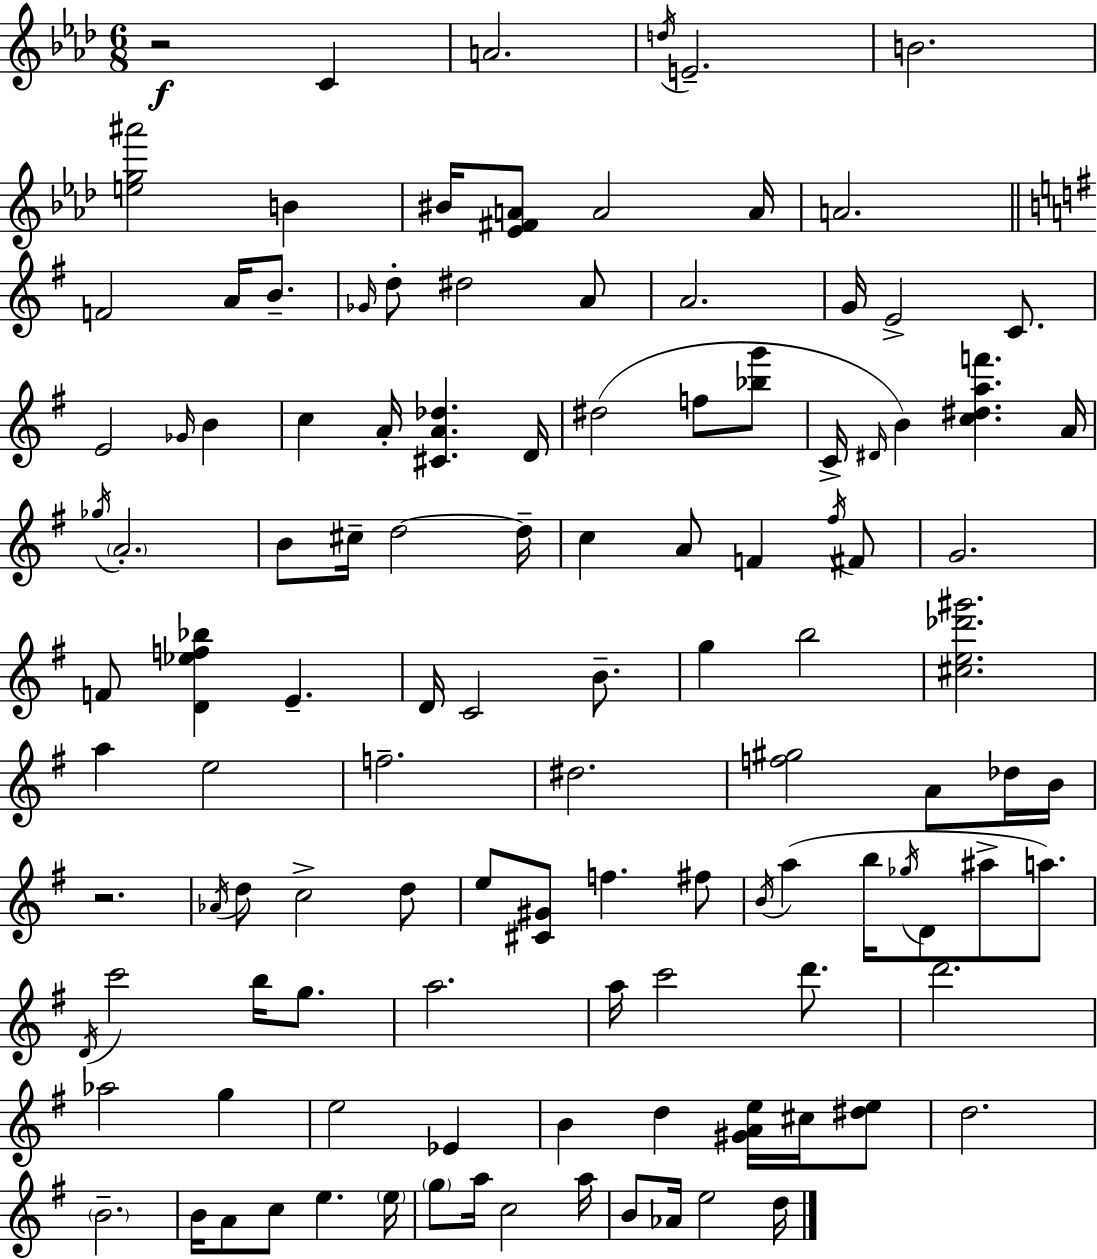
{
  \clef treble
  \numericTimeSignature
  \time 6/8
  \key aes \major
  r2\f c'4 | a'2. | \acciaccatura { d''16 } e'2.-- | b'2. | \break <e'' g'' ais'''>2 b'4 | bis'16 <ees' fis' a'>8 a'2 a'16 | a'2. | \bar "||" \break \key g \major f'2 a'16 b'8.-- | \grace { ges'16 } d''8-. dis''2 a'8 | a'2. | g'16 e'2-> c'8. | \break e'2 \grace { ges'16 } b'4 | c''4 a'16-. <cis' a' des''>4. d'16 | dis''2( f''8 <bes'' g'''>8 | c'16-> \grace { dis'16 }) b'4 <c'' dis'' a'' f'''>4. a'16 | \break \acciaccatura { ges''16 } \parenthesize a'2.-. | b'8 cis''16-- d''2~ d''16-- | c''4 a'8 f'4 \acciaccatura { fis''16 } fis'8 | g'2. | \break f'8 <d' ees'' f'' bes''>4 e'4.-- | d'16 c'2 b'8.-- | g''4 b''2 | <cis'' e'' des''' gis'''>2. | \break a''4 e''2 | f''2.-- | dis''2. | <f'' gis''>2 a'8 des''16 b'16 | \break r2. | \acciaccatura { aes'16 } d''8 c''2-> d''8 | e''8 <cis' gis'>8 f''4. fis''8 | \acciaccatura { b'16 } a''4( b''16 \acciaccatura { ges''16 } d'8 ais''8-> a''8.) | \break \acciaccatura { d'16 } c'''2 b''16 g''8. | a''2. | a''16 c'''2 d'''8. | d'''2. | \break aes''2 g''4 | e''2 ees'4 | b'4 d''4 <gis' a' e''>16 cis''16 <dis'' e''>8 | d''2. | \break \parenthesize b'2.-- | b'16 a'8 c''8 e''4. \parenthesize e''16 | \parenthesize g''8 a''16 c''2 a''16 | b'8 aes'16 e''2 d''16 | \break \bar "|."
}